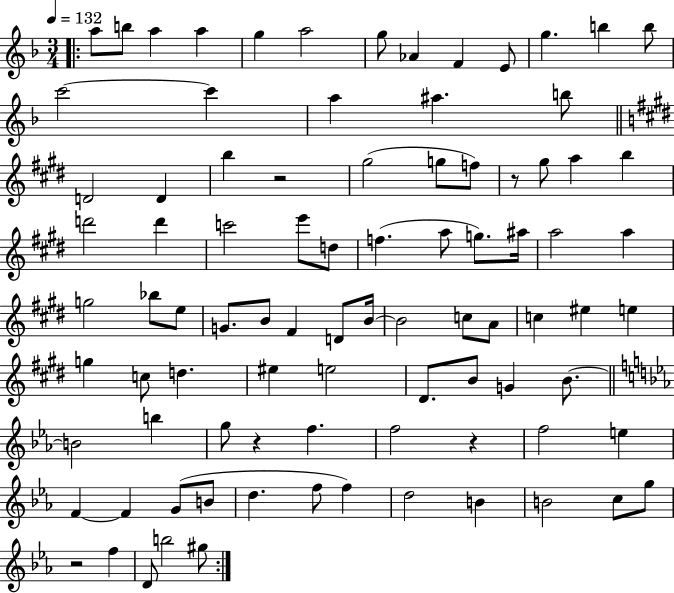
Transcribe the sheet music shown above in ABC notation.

X:1
T:
M:3/4
L:1/8
Q:1/4=132
K:F
|: a =b a2 a2 | g2 a4 | g _A2 F2 E | g3 =b2 =b |
c'4- c'2 | a2 ^a3 =b ||
K:E
=D4 =D2 | b2 z4 | (g4 =g =f) | z g a2 b2 |
=d'4 =d'2 | =c'4 e' =d | (=f3 a =g3/2) ^a/2 | a4 a2 |
=g4 _b e | =G3/2 B F2 =D B/2- | B4 =c A | =c2 ^e2 =e2 |
=g2 =c =d3 | ^e2 =e4 | D3/2 B =G2 B3/2- ||
K:Cm
=B4 =b2 | g z2 f3 | f4 z2 | f4 =e2 |
F2- F2 (G =B | d3 f f2) | d4 =B2 | =B4 c g |
z4 f2 | D =b4 ^g :|